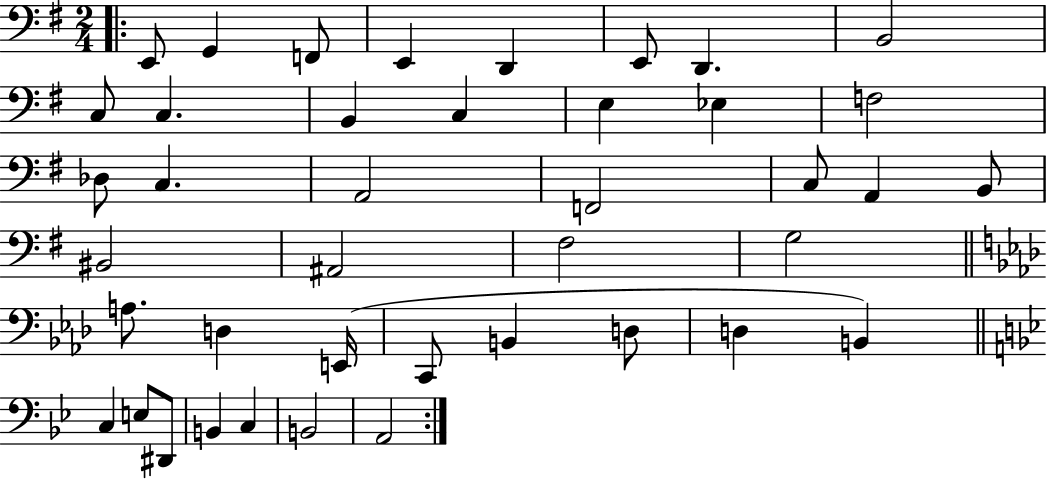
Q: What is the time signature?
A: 2/4